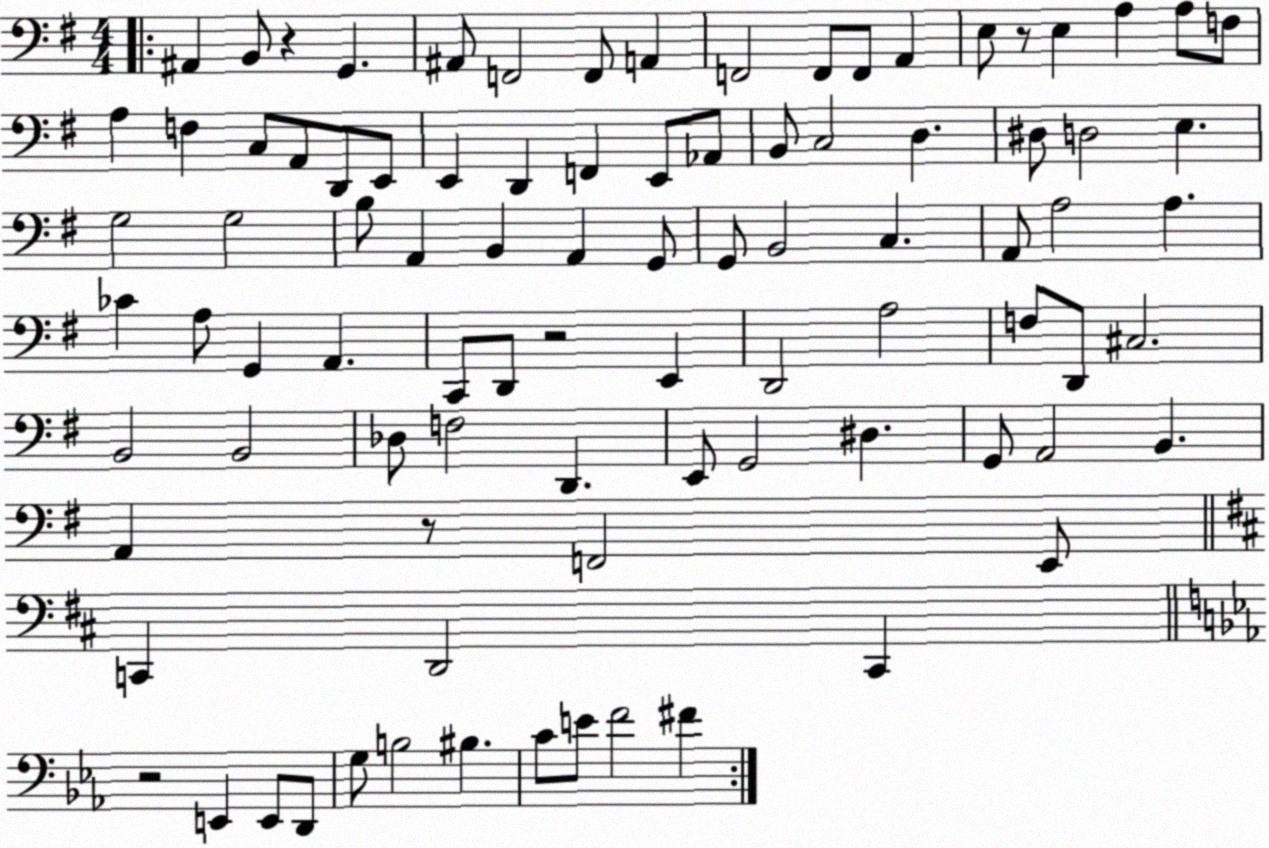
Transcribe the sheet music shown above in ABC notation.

X:1
T:
M:4/4
L:1/8
K:G clef=bass
|: ^A,,2 B,, z2 G,,3 | ^A,, =F,,4 =F,, =A,,2 | =F,,4 =F,, =F,, A,,2 | E, z E,2 A,2 A, =F, |
A,2 =F,2 C, A,, D,, E,, | E,,2 D,,2 =F,,2 E,, _A,, | B,, C,4 D,3 | ^D, =D,4 E,3 |
G,4 G,4 | B, A,,2 B,,2 A,,2 G,, | G,, B,,4 C,3 | A,, A,4 A,3 |
_C2 A, G,,2 A,,3 | C,, D,, z4 E,,2 | D,,4 A,4 | =F, D,, ^C,6 |
B,,4 B,,4 | _D, =F,4 =D,,3 | E,, G,,4 ^D,3 | G,, A,,4 B,,3 |
A,,2 z =F,,4 E,, ||
K:D clef=bass
=C,,2 D,,4 =C,,2 ||
K:Cm clef=bass
z4 =E,,2 =E,, D,, | G, =B,4 ^B,3 | C =E F4 ^F2 :|